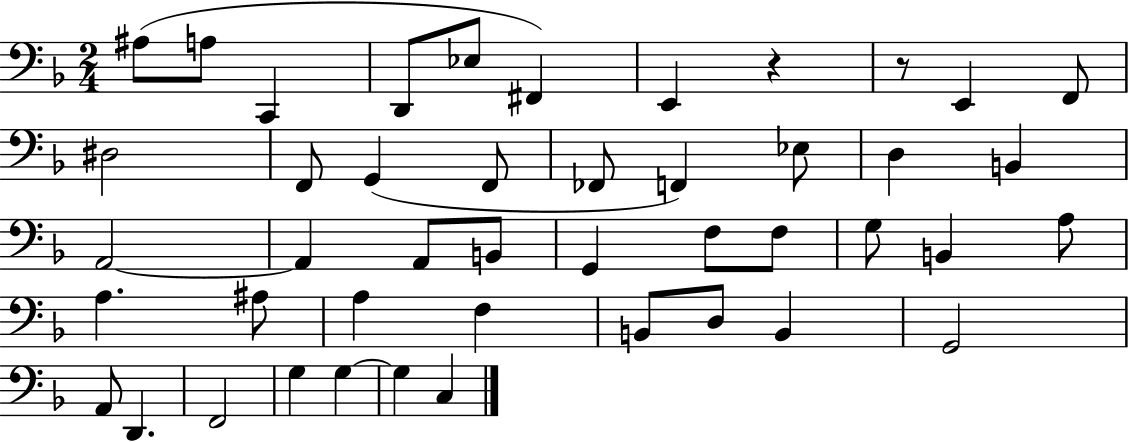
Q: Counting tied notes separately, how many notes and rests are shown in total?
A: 45